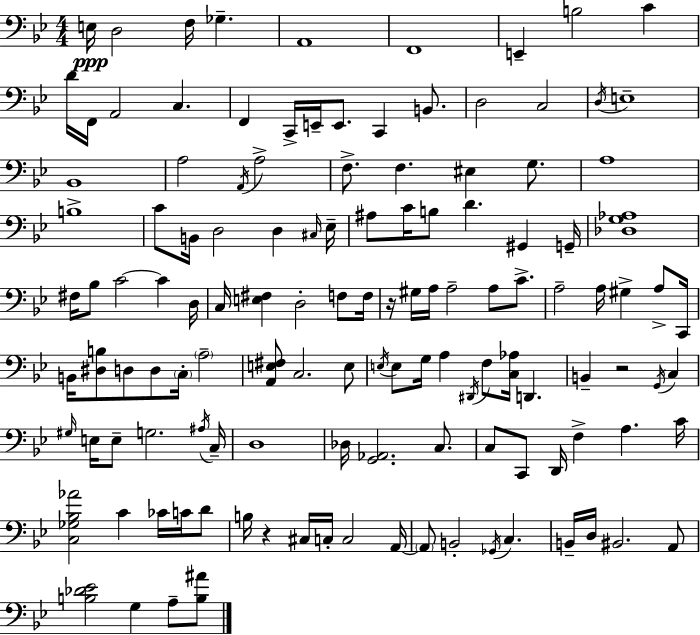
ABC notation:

X:1
T:
M:4/4
L:1/8
K:Bb clef=bass
!ppp!=E,/2 D,4 F,/2 !tenuto!_G,3 | A,,8 | F,,8 | !tenuto!=E,,2 =B,4 C2 |
D/2 F,,/2 A,,4 C,3 | F,,2 !accent!C,,/2 !tenuto!=E,,/2 =E,,3/2 C,,2 =B,,3/2 | D,4 C,4 | {/D,/2} !tenuto!=E,8 |
B,,8 | A,4 {/A,,/2} !accent!A,4 | !accent!F,3/2 F,3 ^E,2 G,3/2 | A,8 |
!accent!=B,8 | C =B,,/2 D,4 D,2 {^C,/2} !tenuto!E,/2 | ^A, C/2 =B, D3 ^G,,2 !tenuto!=G,,/2 | [_D,G,_A,]8 |
^F,/2 B, C4- C2 D,/2 | C,/2 [=E,^F,]2 .D,4 =F, =F,/2 | z/2 ^G,/2 A,/2 !tenuto!A,4 A, !accent!C3/2 | !tenuto!A,4 A,/2 !accent!^G,2 !accent!A, C,,/2 |
=B,,/2 [^D,=B,] =D, =D, .C,/2 !tenuto!A,4 | [A,,=E,^F,] C,6 =E, | {/=E,/2} =E, G,/2 A,2 {/^D,,/2} F, [C,_A,]/2 =D,,3 | !tenuto!=B,,2 z4 {/G,,/2} C,2 |
{^G,/2} =E,/2 !tenuto!=E, =G,6 {/^A,/2} !tenuto!C,/2 | D,8 | _D,/2 [G,,_A,,]6 C,3/2 | C, C,, D,,/2 !accent!F,2 A,3 C/2 |
[C,_G,B,_A]4 C2 _C/2 =C/2 D | =B,/2 z2 ^C,/2 .=C,/2 =C,4 A,,/2- | A,, .=B,,4 {/_G,,/2} C,3 | !tenuto!=B,,/2 D,/2 ^B,,6 A,, |
[=B,_DE]4 G,2 !tenuto!A, [=B,^A] |]